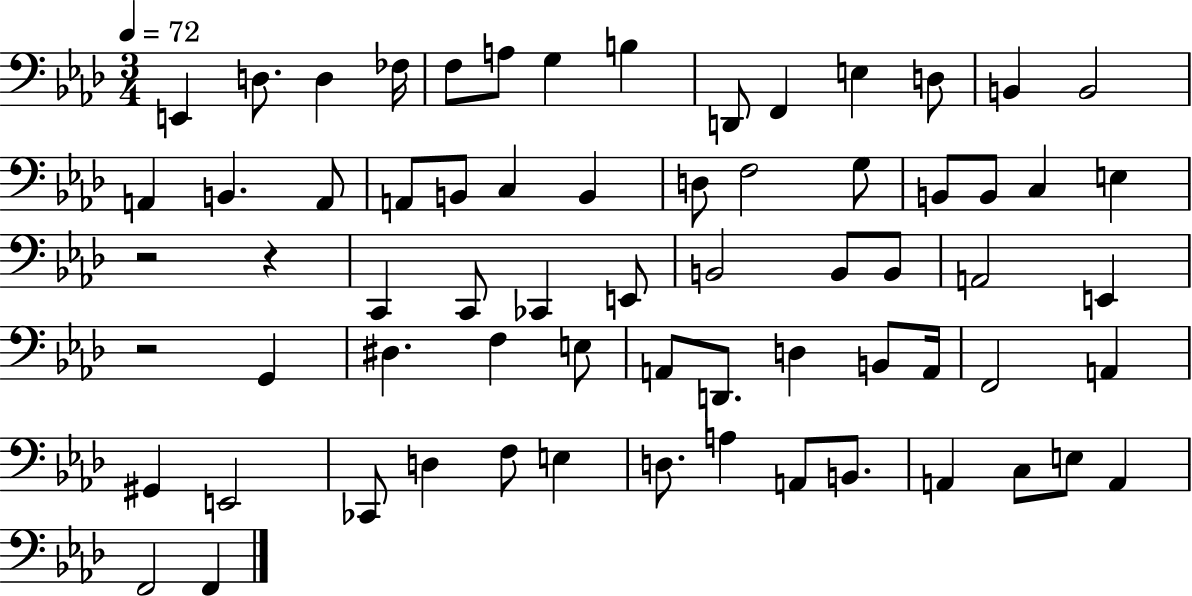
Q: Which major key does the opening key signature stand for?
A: Ab major